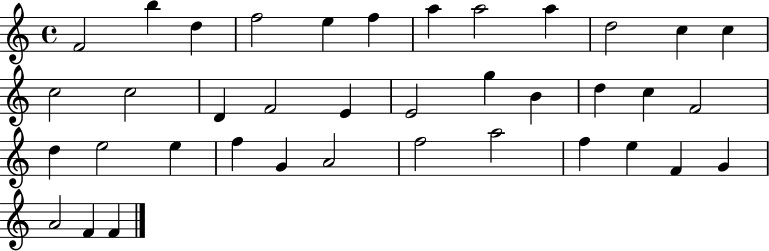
F4/h B5/q D5/q F5/h E5/q F5/q A5/q A5/h A5/q D5/h C5/q C5/q C5/h C5/h D4/q F4/h E4/q E4/h G5/q B4/q D5/q C5/q F4/h D5/q E5/h E5/q F5/q G4/q A4/h F5/h A5/h F5/q E5/q F4/q G4/q A4/h F4/q F4/q